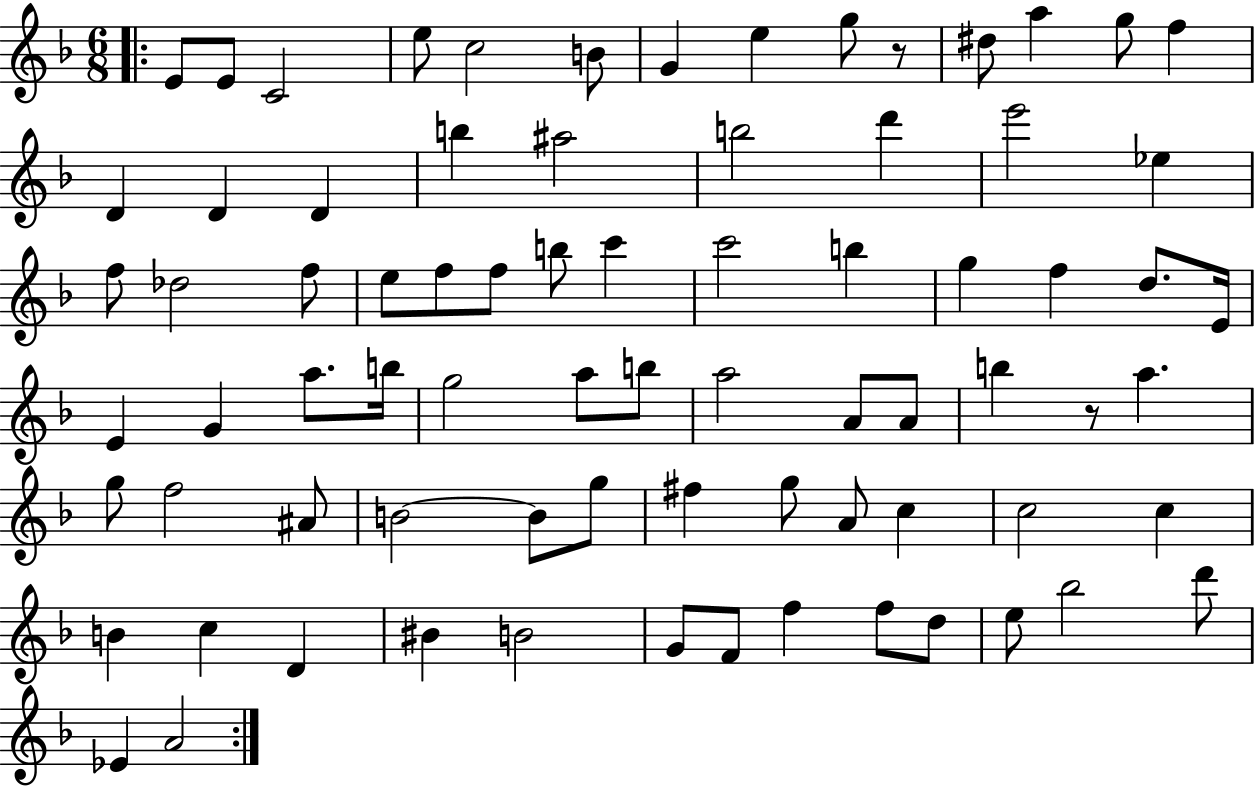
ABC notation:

X:1
T:
M:6/8
L:1/8
K:F
|: E E C4 | e c4 =B | G2 e2 g z | ^d a2 g f2 |
D2 D2 D2 | =b2 ^a4 | =b4 d'2 | e'4 _e2 |
f _d4 f | e f f =b c'2 | c'4 =b2 | g2 f2 d3/2 E/2 |
E2 G2 a3/2 =b/2 | g4 a =b | a4 A A | =b2 z a3 |
g f4 ^A | =B4- =B g | ^f2 g A c2 | c4 c2 |
=B2 c2 D2 | ^B2 =B4 | G F f2 f d | e b4 d' |
_E2 A4 :|